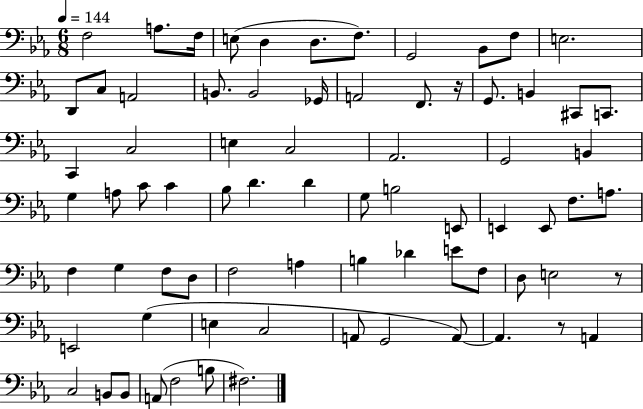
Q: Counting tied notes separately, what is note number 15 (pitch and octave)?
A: B2